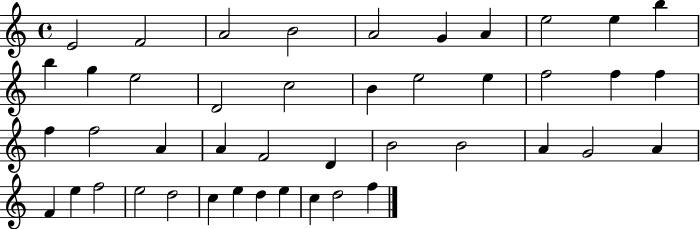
X:1
T:
M:C
L:1/8
K:C
E4 F4 | A4 B4 | A4 G2 A2 | e4 e2 b2 |
b2 g2 e4 | D4 c4 | B2 e4 e2 | f4 f2 f2 |
f2 f4 A2 | A2 F4 D2 | B4 B4 | A2 G4 A2 |
F2 e2 f4 | e4 d4 | c2 e2 d2 e2 | c2 d4 f2 |]